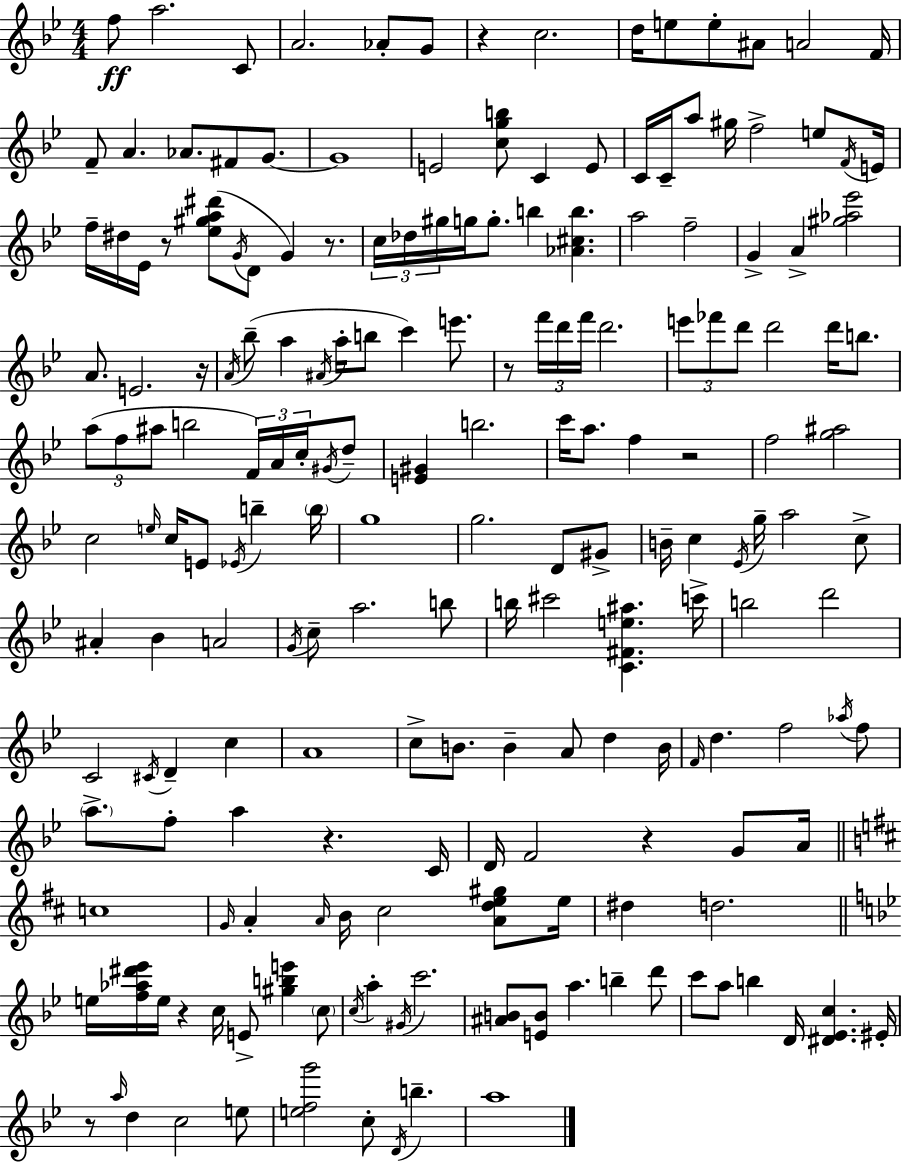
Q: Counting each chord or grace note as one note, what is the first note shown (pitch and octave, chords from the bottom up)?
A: F5